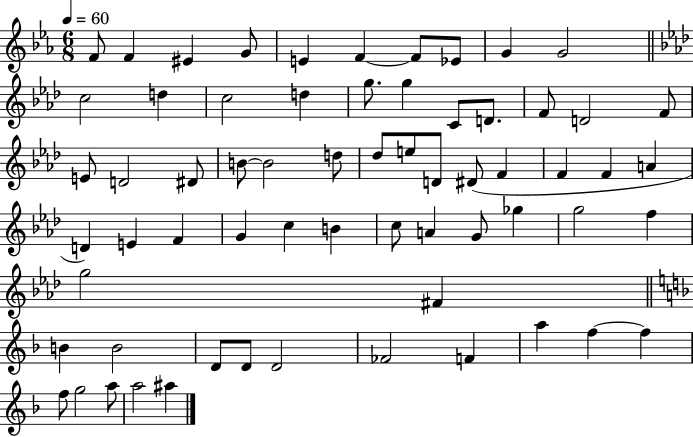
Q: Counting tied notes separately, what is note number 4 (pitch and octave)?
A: G4